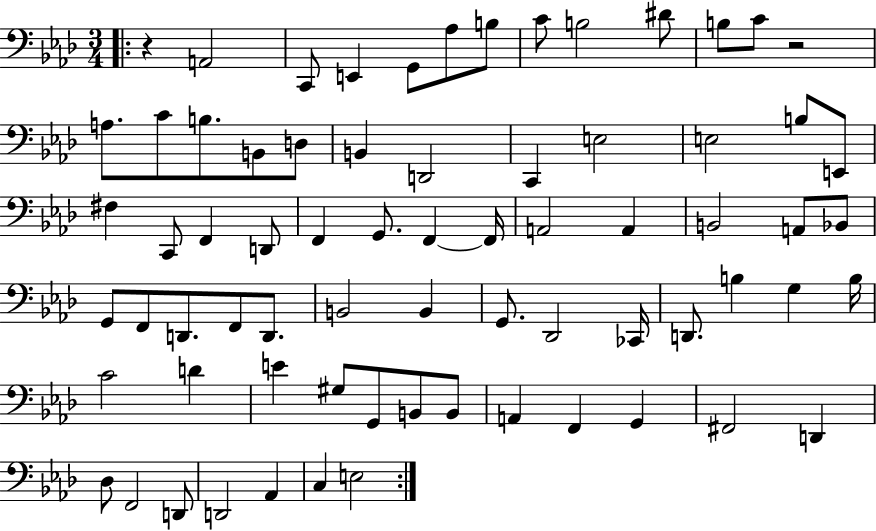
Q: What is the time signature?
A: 3/4